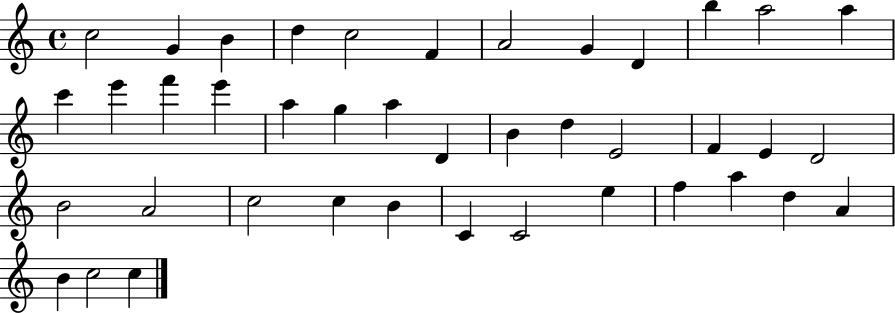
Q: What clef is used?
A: treble